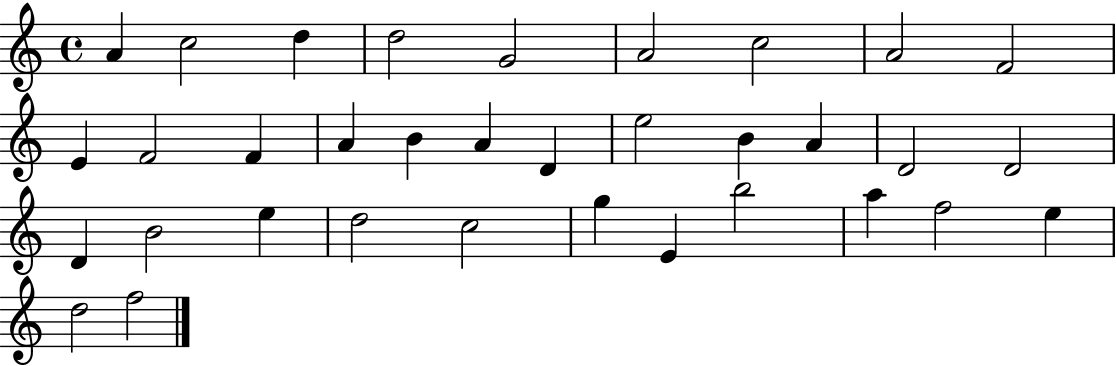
{
  \clef treble
  \time 4/4
  \defaultTimeSignature
  \key c \major
  a'4 c''2 d''4 | d''2 g'2 | a'2 c''2 | a'2 f'2 | \break e'4 f'2 f'4 | a'4 b'4 a'4 d'4 | e''2 b'4 a'4 | d'2 d'2 | \break d'4 b'2 e''4 | d''2 c''2 | g''4 e'4 b''2 | a''4 f''2 e''4 | \break d''2 f''2 | \bar "|."
}